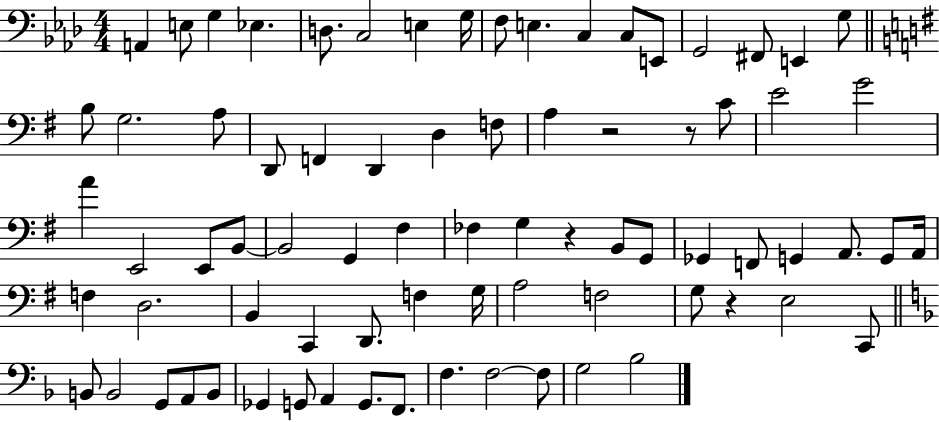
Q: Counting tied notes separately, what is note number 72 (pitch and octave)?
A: G3